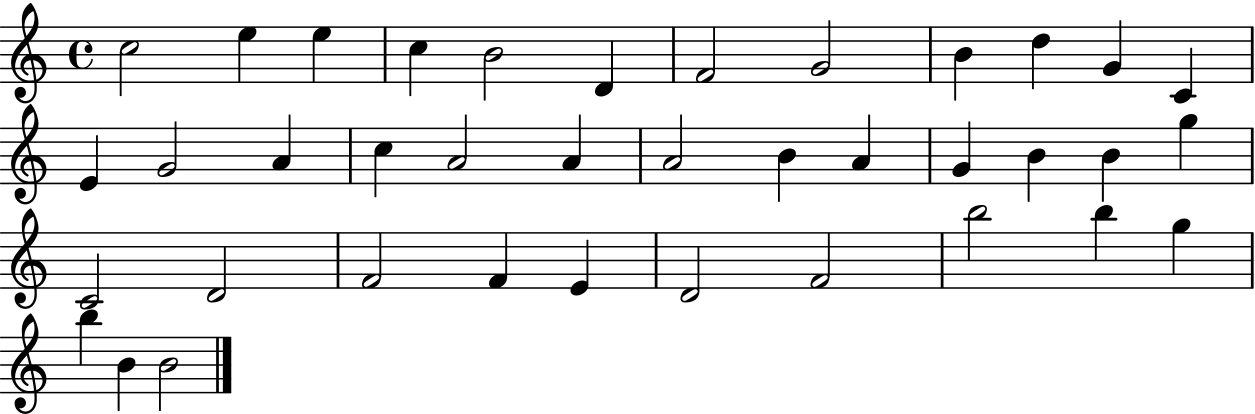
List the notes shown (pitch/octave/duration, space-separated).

C5/h E5/q E5/q C5/q B4/h D4/q F4/h G4/h B4/q D5/q G4/q C4/q E4/q G4/h A4/q C5/q A4/h A4/q A4/h B4/q A4/q G4/q B4/q B4/q G5/q C4/h D4/h F4/h F4/q E4/q D4/h F4/h B5/h B5/q G5/q B5/q B4/q B4/h